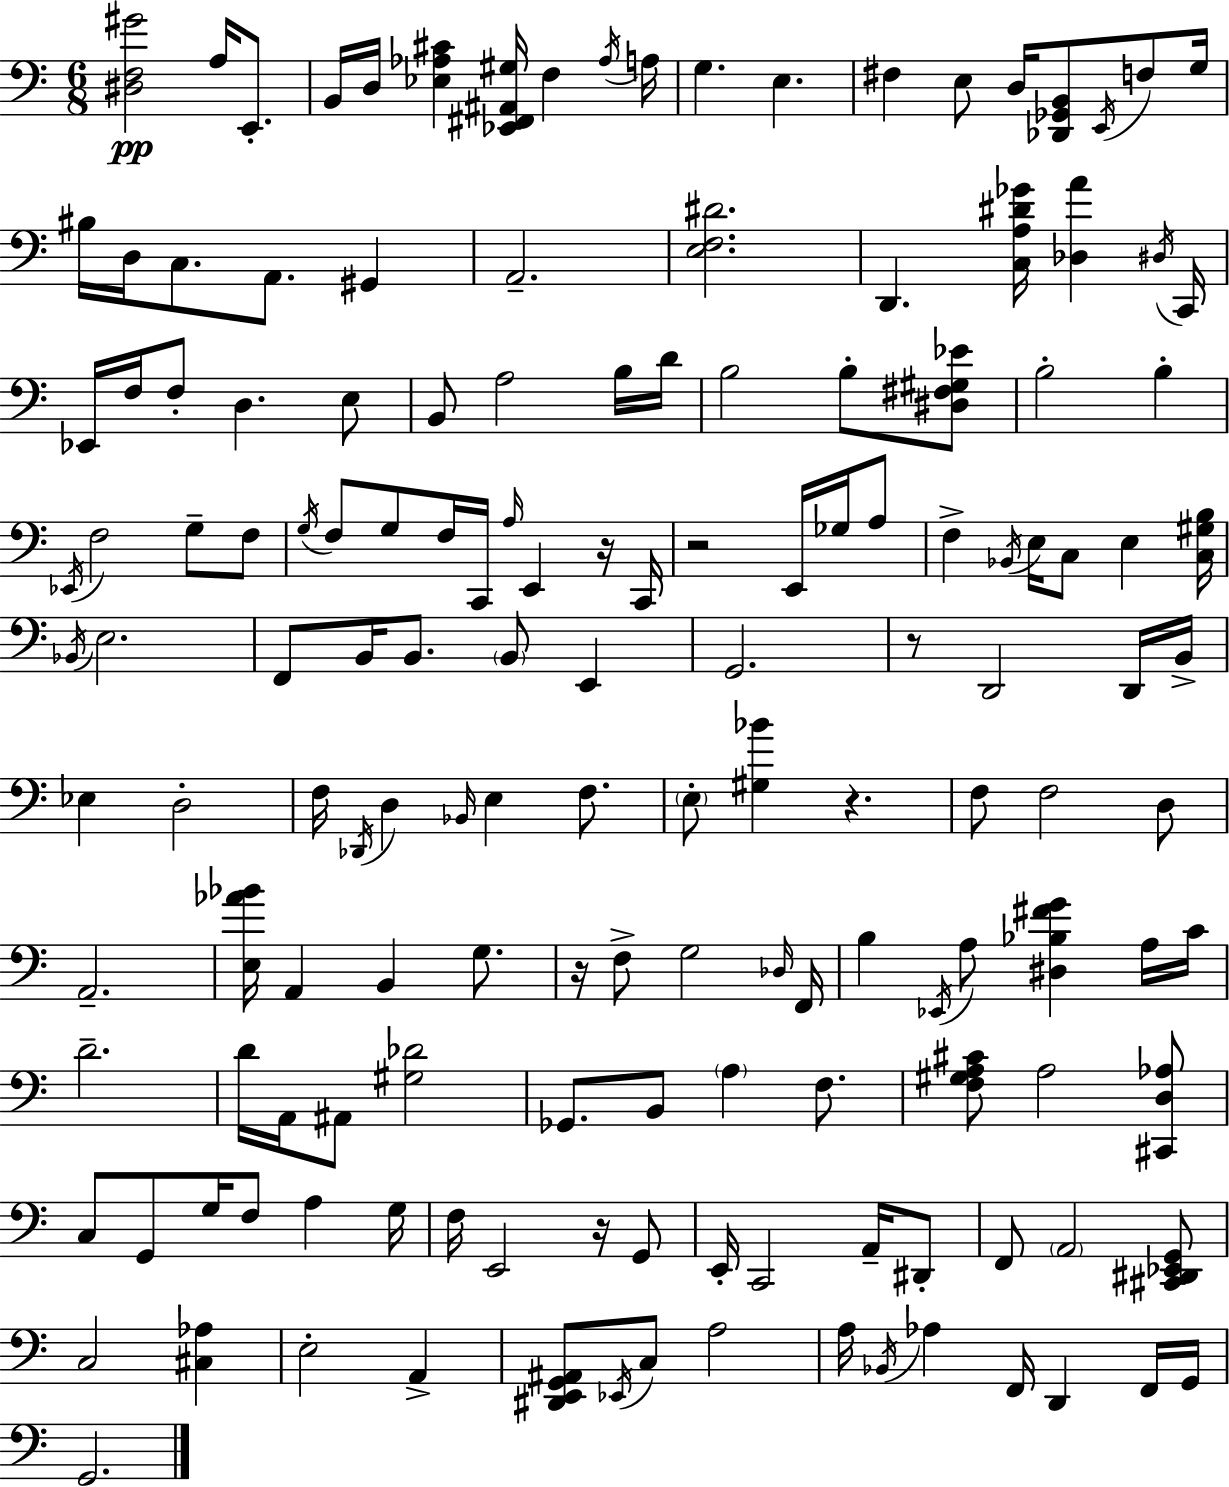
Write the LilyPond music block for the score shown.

{
  \clef bass
  \numericTimeSignature
  \time 6/8
  \key a \minor
  <dis f gis'>2\pp a16 e,8.-. | b,16 d16 <ees aes cis'>4 <ees, fis, ais, gis>16 f4 \acciaccatura { aes16 } a16 | g4. e4. | fis4 e8 d16 <des, ges, b,>8 \acciaccatura { e,16 } f8 g16 | \break bis16 d16 c8. a,8. gis,4 | a,2.-- | <e f dis'>2. | d,4. <c a dis' ges'>16 <des a'>4 \acciaccatura { dis16 } c,16 | \break ees,16 f16 f8-. d4. e8 | b,8 a2 b16 d'16 | b2 b8-. <dis fis gis ees'>8 | b2-. b4-. | \break \acciaccatura { ees,16 } f2 g8-- f8 | \acciaccatura { g16 } f8 g8 f16 c,16 \grace { a16 } e,4 r16 c,16 | r2 e,16 ges16 a8 | f4-> \acciaccatura { bes,16 } e16 c8 e4 <c gis b>16 | \break \acciaccatura { bes,16 } e2. | f,8 b,16 b,8. \parenthesize b,8 e,4 | g,2. | r8 d,2 d,16 b,16-> | \break ees4 d2-. | f16 \acciaccatura { des,16 } d4 \grace { bes,16 } e4 f8. | \parenthesize e8-. <gis bes'>4 r4. | f8 f2 d8 | \break a,2.-- | <e aes' bes'>16 a,4 b,4 g8. | r16 f8-> g2 \grace { des16 } f,16 | b4 \acciaccatura { ees,16 } a8 <dis bes fis' g'>4 a16 c'16 | \break d'2.-- | d'16 a,16 ais,8 <gis des'>2 | ges,8. b,8 \parenthesize a4 f8. | <f gis a cis'>8 a2 <cis, d aes>8 | \break c8 g,8 g16 f8 a4 g16 | f16 e,2 r16 g,8 | e,16-. c,2 a,16-- dis,8-. | f,8 \parenthesize a,2 <cis, dis, ees, g,>8 | \break c2 <cis aes>4 | e2-. a,4-> | <dis, e, g, ais,>8 \acciaccatura { ees,16 } c8 a2 | a16 \acciaccatura { bes,16 } aes4 f,16 d,4 f,16 g,16 | \break g,2. | \bar "|."
}